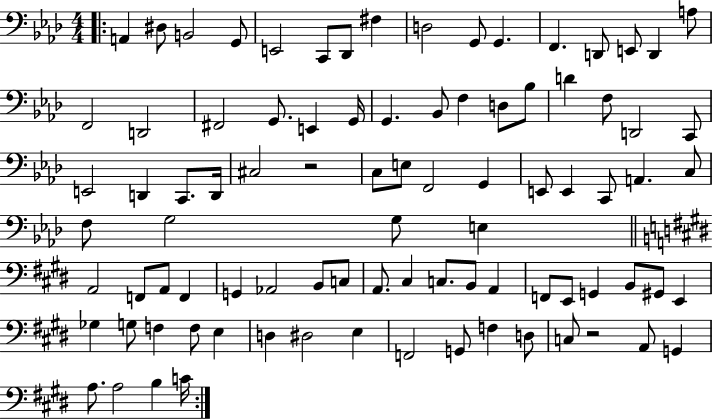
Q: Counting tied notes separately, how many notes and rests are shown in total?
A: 89